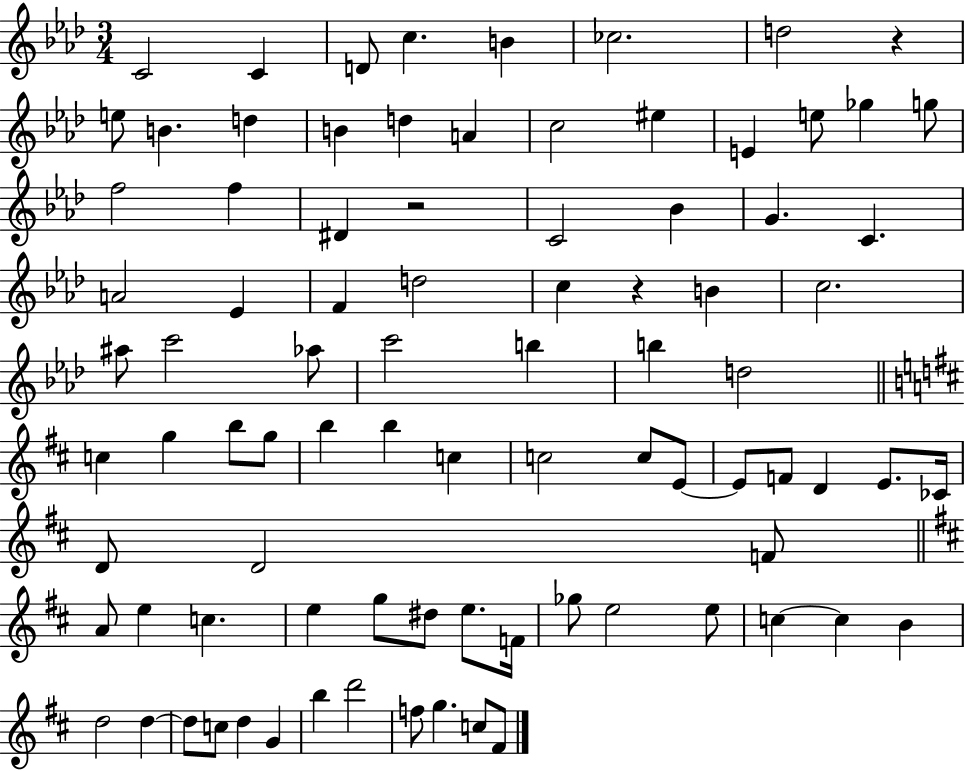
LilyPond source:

{
  \clef treble
  \numericTimeSignature
  \time 3/4
  \key aes \major
  c'2 c'4 | d'8 c''4. b'4 | ces''2. | d''2 r4 | \break e''8 b'4. d''4 | b'4 d''4 a'4 | c''2 eis''4 | e'4 e''8 ges''4 g''8 | \break f''2 f''4 | dis'4 r2 | c'2 bes'4 | g'4. c'4. | \break a'2 ees'4 | f'4 d''2 | c''4 r4 b'4 | c''2. | \break ais''8 c'''2 aes''8 | c'''2 b''4 | b''4 d''2 | \bar "||" \break \key d \major c''4 g''4 b''8 g''8 | b''4 b''4 c''4 | c''2 c''8 e'8~ | e'8 f'8 d'4 e'8. ces'16 | \break d'8 d'2 f'8 | \bar "||" \break \key b \minor a'8 e''4 c''4. | e''4 g''8 dis''8 e''8. f'16 | ges''8 e''2 e''8 | c''4~ c''4 b'4 | \break d''2 d''4~ | d''8 c''8 d''4 g'4 | b''4 d'''2 | f''8 g''4. c''8 fis'8 | \break \bar "|."
}